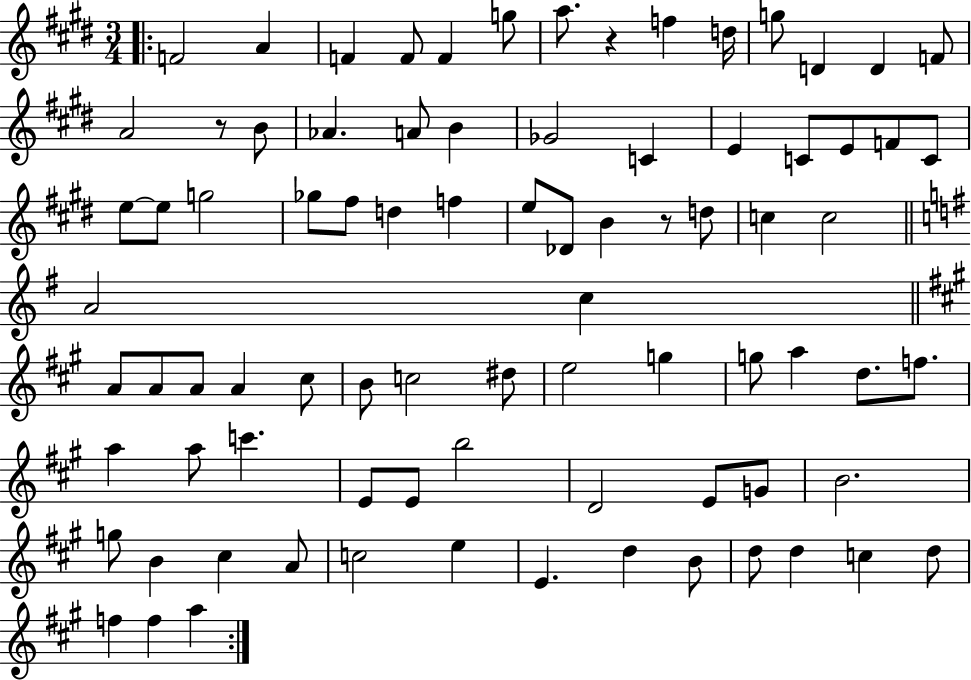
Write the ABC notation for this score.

X:1
T:
M:3/4
L:1/8
K:E
|: =F4 A2 | =F2 =F =F2 =g | a3/2 z2 =f2 =d/2 | =g =D2 =D2 =F |
A4 z B | _A3 =A B2 | _G4 =C2 | E2 =C E =F =C |
e- e =g4 | _g f =d2 =f2 | e _D B2 z =d | =c2 =c4 ||
K:Em
A4 c2 ||
K:A
A A A A2 c | B =c4 ^d | e4 =g2 | =g a2 d3/2 =f3/2 |
a2 a =c'3 | E E b4 | D4 E =G | B6 |
=g B2 c2 A | =c4 e2 | E3 d2 B | d d2 =c2 d |
=f2 =f2 a2 :|